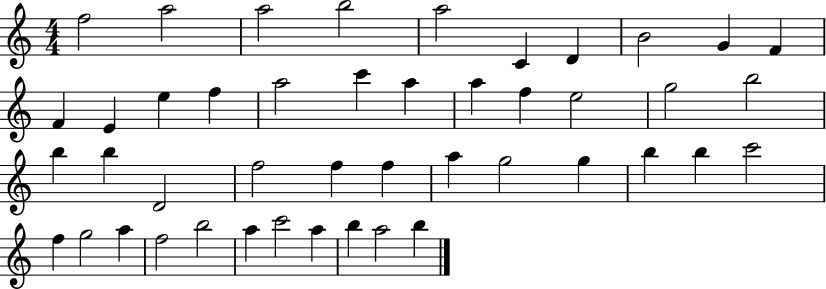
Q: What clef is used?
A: treble